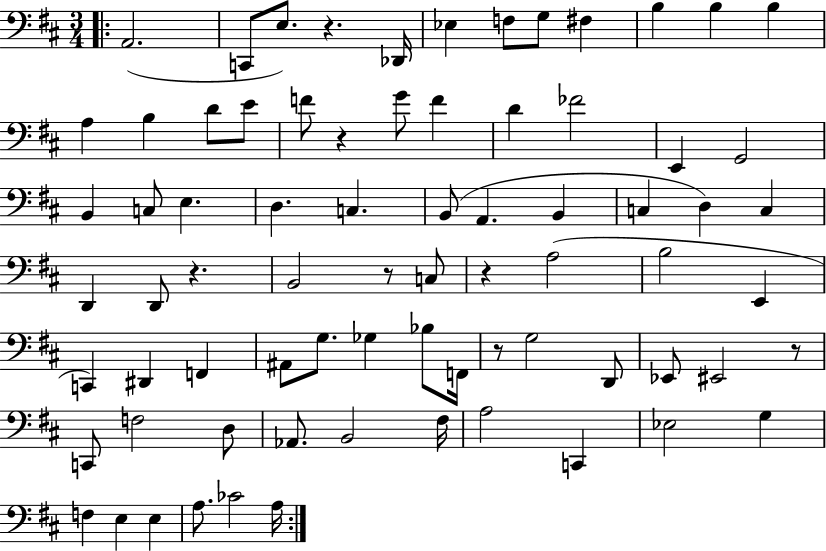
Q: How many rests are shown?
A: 7